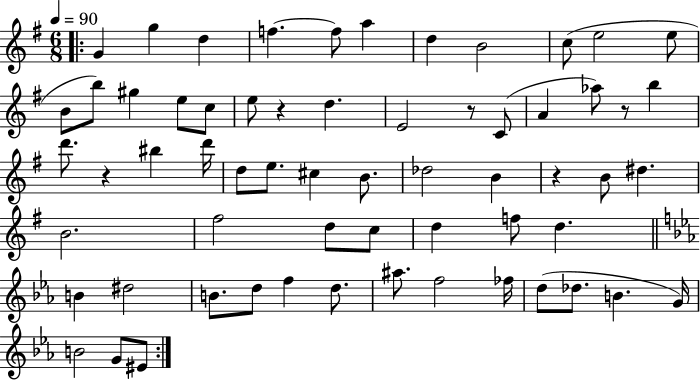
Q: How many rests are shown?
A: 5